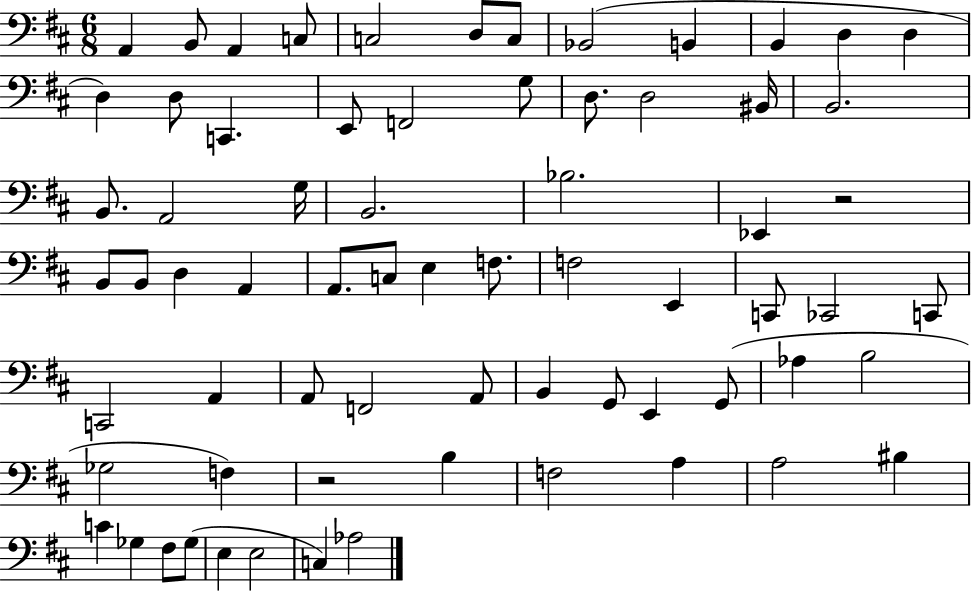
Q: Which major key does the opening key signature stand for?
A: D major